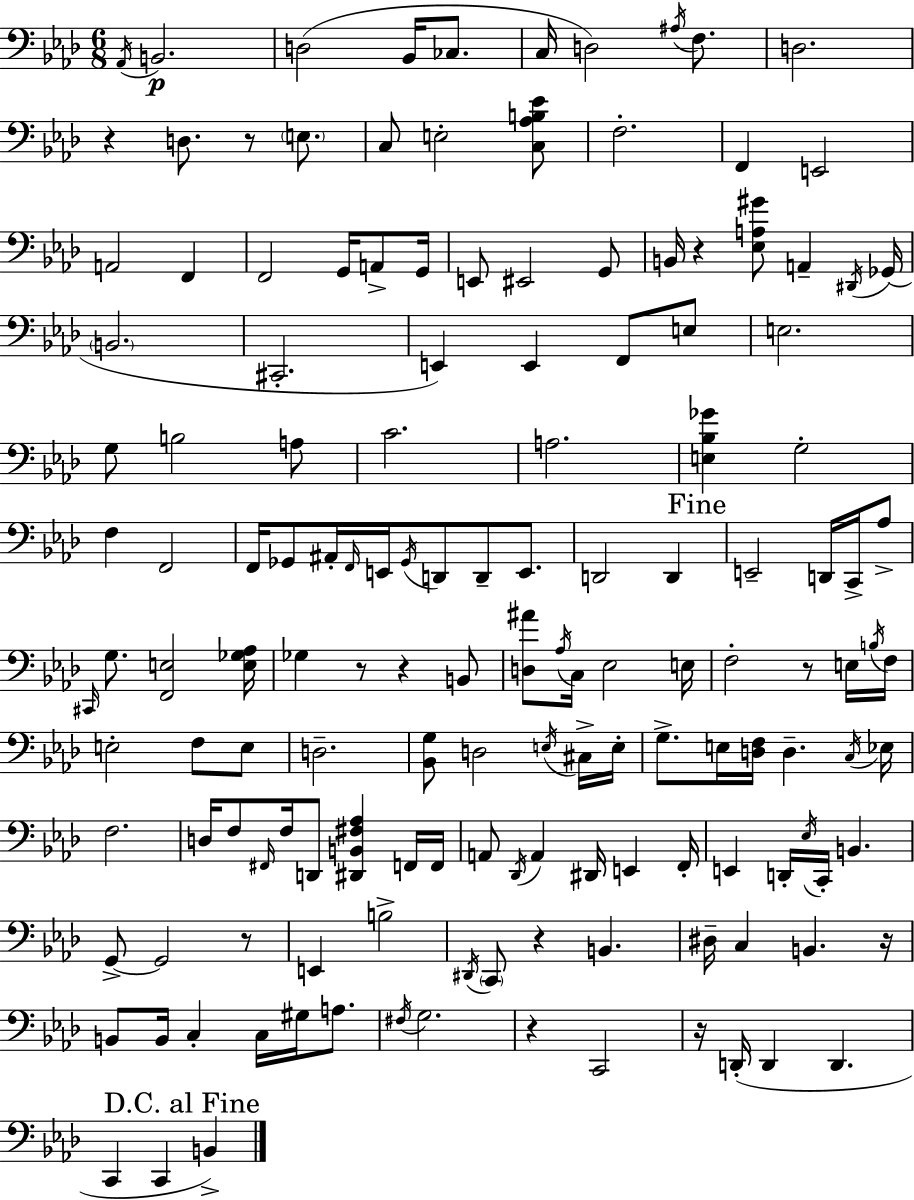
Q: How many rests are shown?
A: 11